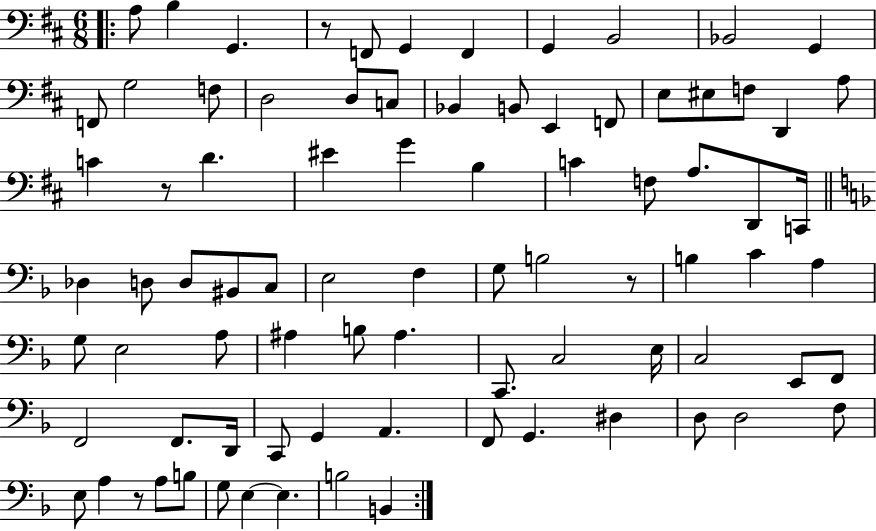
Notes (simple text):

A3/e B3/q G2/q. R/e F2/e G2/q F2/q G2/q B2/h Bb2/h G2/q F2/e G3/h F3/e D3/h D3/e C3/e Bb2/q B2/e E2/q F2/e E3/e E#3/e F3/e D2/q A3/e C4/q R/e D4/q. E#4/q G4/q B3/q C4/q F3/e A3/e. D2/e C2/s Db3/q D3/e D3/e B#2/e C3/e E3/h F3/q G3/e B3/h R/e B3/q C4/q A3/q G3/e E3/h A3/e A#3/q B3/e A#3/q. C2/e. C3/h E3/s C3/h E2/e F2/e F2/h F2/e. D2/s C2/e G2/q A2/q. F2/e G2/q. D#3/q D3/e D3/h F3/e E3/e A3/q R/e A3/e B3/e G3/e E3/q E3/q. B3/h B2/q